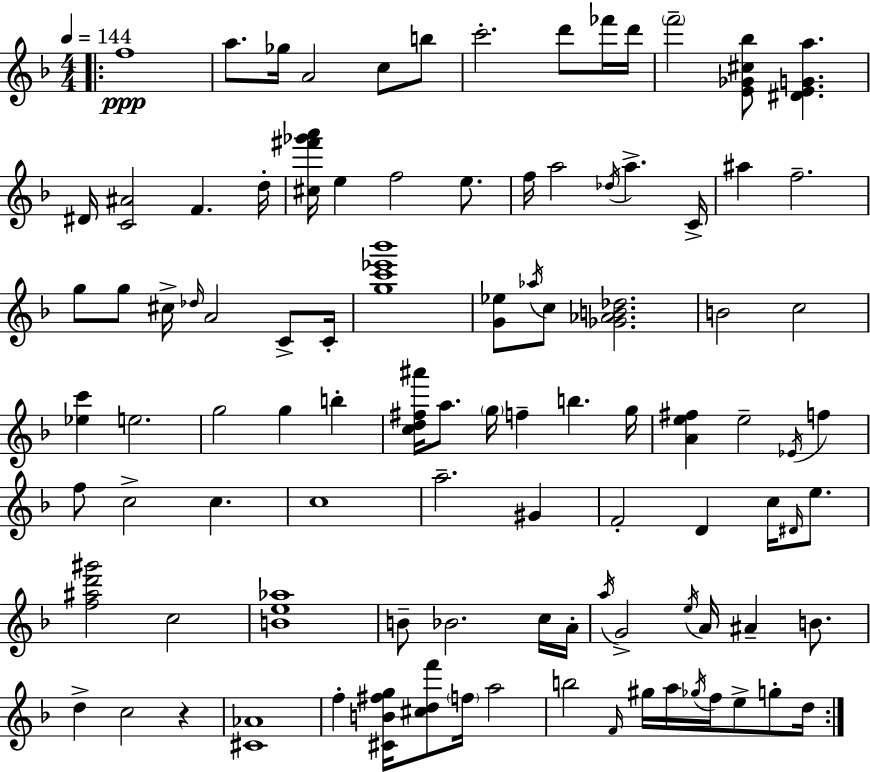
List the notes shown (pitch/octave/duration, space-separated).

F5/w A5/e. Gb5/s A4/h C5/e B5/e C6/h. D6/e Fb6/s D6/s F6/h [E4,Gb4,C#5,Bb5]/e [D#4,E4,G4,A5]/q. D#4/s [C4,A#4]/h F4/q. D5/s [C#5,F#6,Gb6,A6]/s E5/q F5/h E5/e. F5/s A5/h {Db5/s} A5/q. C4/s A#5/q F5/h. G5/e G5/e C#5/s {Db5/s} A4/h C4/e C4/s [G5,C6,Eb6,Bb6]/w [G4,Eb5]/e {Ab5/s} C5/e [Gb4,Ab4,B4,Db5]/h. B4/h C5/h [Eb5,C6]/q E5/h. G5/h G5/q B5/q [C5,D5,F#5,A#6]/s A5/e. G5/s F5/q B5/q. G5/s [A4,E5,F#5]/q E5/h {Eb4/s} F5/q F5/e C5/h C5/q. C5/w A5/h. G#4/q F4/h D4/q C5/s {D#4/s} E5/e. [F5,A#5,D6,G#6]/h C5/h [B4,E5,Ab5]/w B4/e Bb4/h. C5/s A4/s {A5/s} G4/h {E5/s} A4/s A#4/q B4/e. D5/q C5/h R/q [C#4,Ab4]/w F5/q [C#4,B4,F#5,G5]/s [C#5,D5,F6]/e F5/s A5/h B5/h {F4/s} G#5/s A5/s {Gb5/s} F5/s E5/e G5/e D5/s